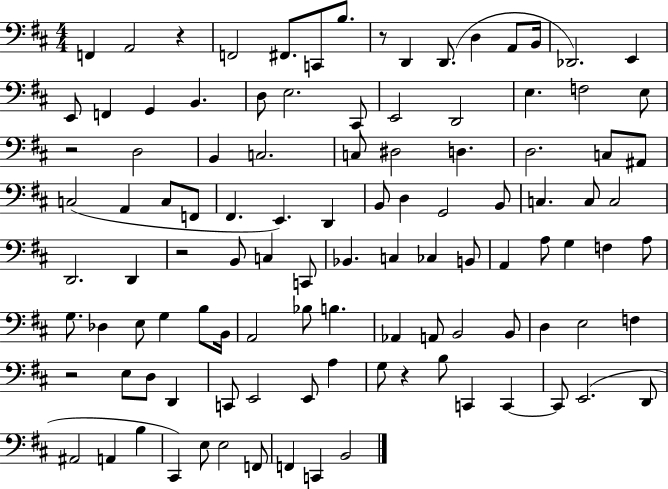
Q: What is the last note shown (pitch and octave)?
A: B2